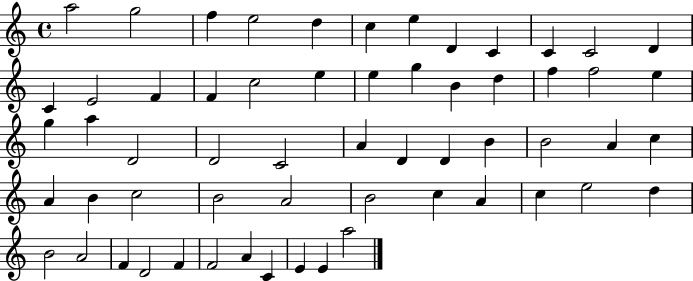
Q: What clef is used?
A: treble